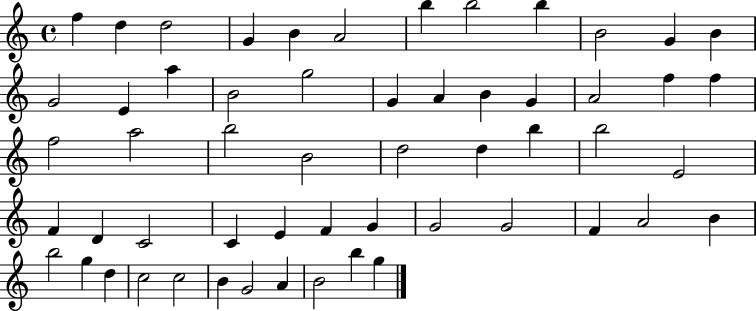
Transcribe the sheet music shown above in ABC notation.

X:1
T:
M:C
L:1/8
K:C
f2 d2 d4 | G2 B2 A4 | b2 b4 b2 | B4 G2 B2 |
G4 E2 a2 | B4 g4 | G2 A2 B2 G2 | A4 f2 f2 |
f4 a4 | b4 B4 | d4 d2 b2 | b4 E4 |
F2 D2 C4 | C2 E2 F2 G2 | G4 G4 | F2 A4 B2 |
b4 g2 d2 | c4 c4 | B2 G4 A2 | B4 b2 g2 |]